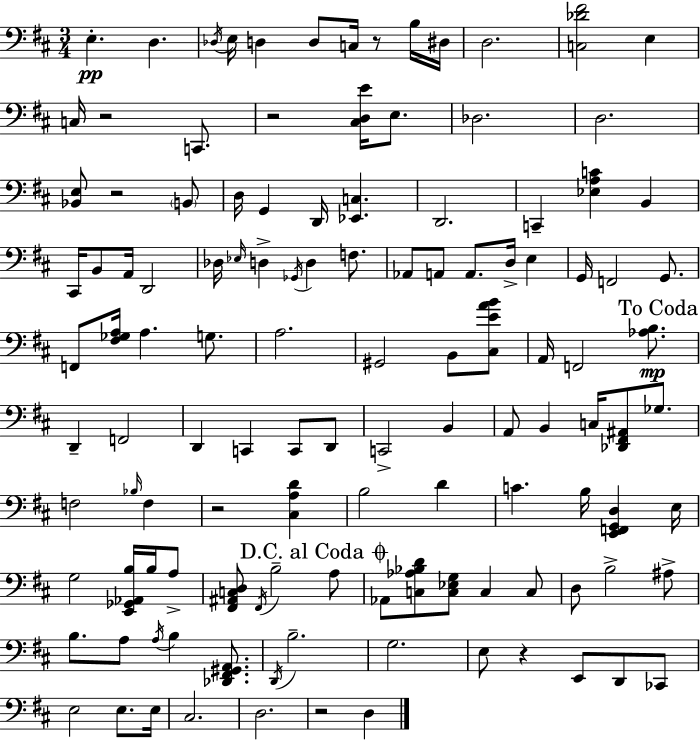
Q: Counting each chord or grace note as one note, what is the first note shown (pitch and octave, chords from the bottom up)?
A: E3